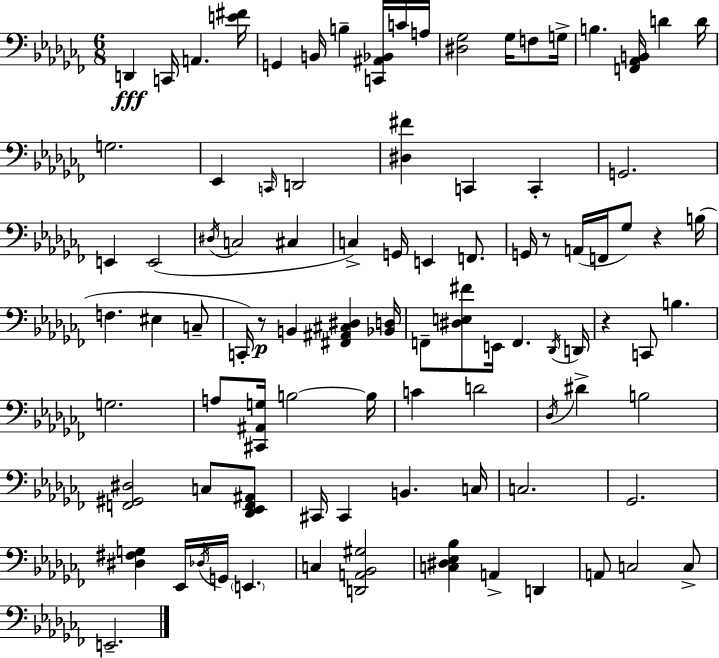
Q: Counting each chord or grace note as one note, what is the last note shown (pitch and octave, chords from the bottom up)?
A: E2